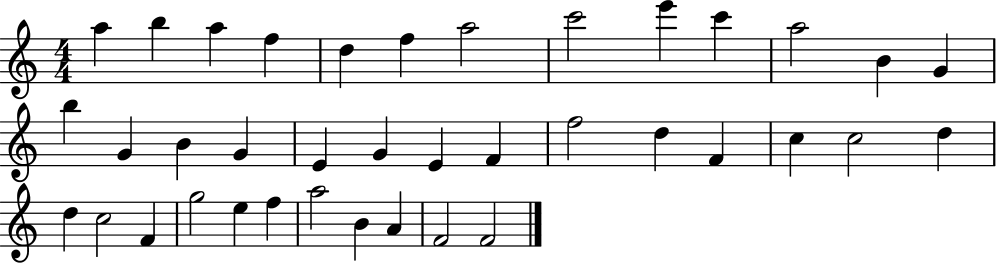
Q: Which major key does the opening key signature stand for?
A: C major